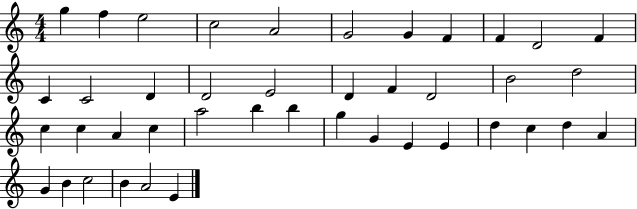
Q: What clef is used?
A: treble